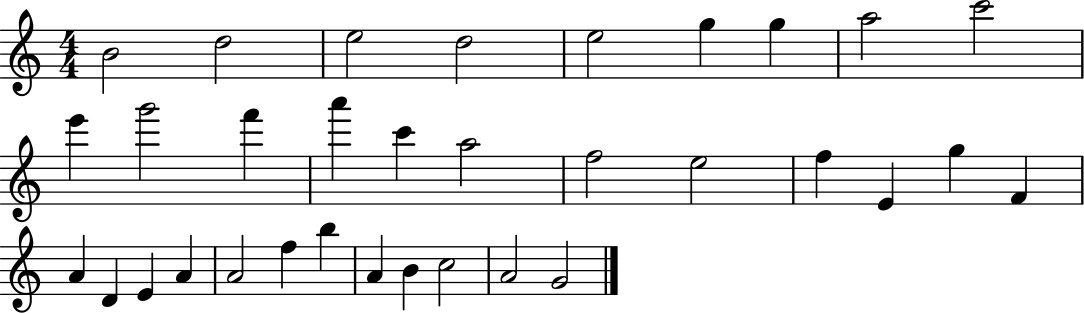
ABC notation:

X:1
T:
M:4/4
L:1/8
K:C
B4 d4 | e4 d4 | e4 g2 g2 | a4 c'4 |
e'2 g'4 f'2 | a'2 c'2 a4 | f4 e4 | f2 E2 g2 F2 |
A2 D2 E2 A2 | A4 f2 b2 | A2 B2 c4 | A4 G4 |]